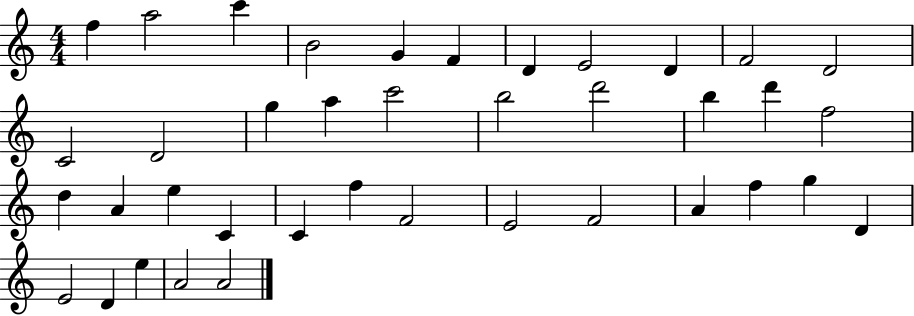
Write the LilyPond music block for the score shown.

{
  \clef treble
  \numericTimeSignature
  \time 4/4
  \key c \major
  f''4 a''2 c'''4 | b'2 g'4 f'4 | d'4 e'2 d'4 | f'2 d'2 | \break c'2 d'2 | g''4 a''4 c'''2 | b''2 d'''2 | b''4 d'''4 f''2 | \break d''4 a'4 e''4 c'4 | c'4 f''4 f'2 | e'2 f'2 | a'4 f''4 g''4 d'4 | \break e'2 d'4 e''4 | a'2 a'2 | \bar "|."
}